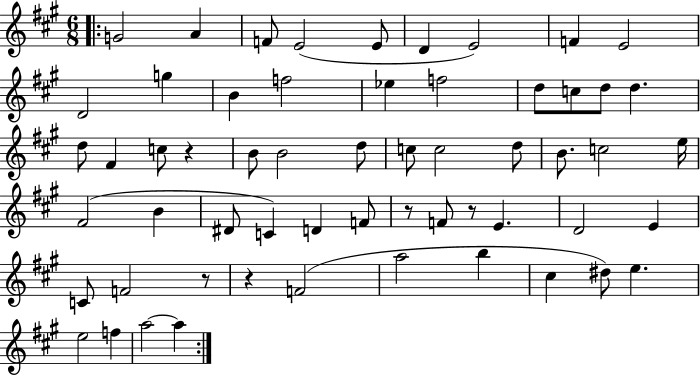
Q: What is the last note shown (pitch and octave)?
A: A5